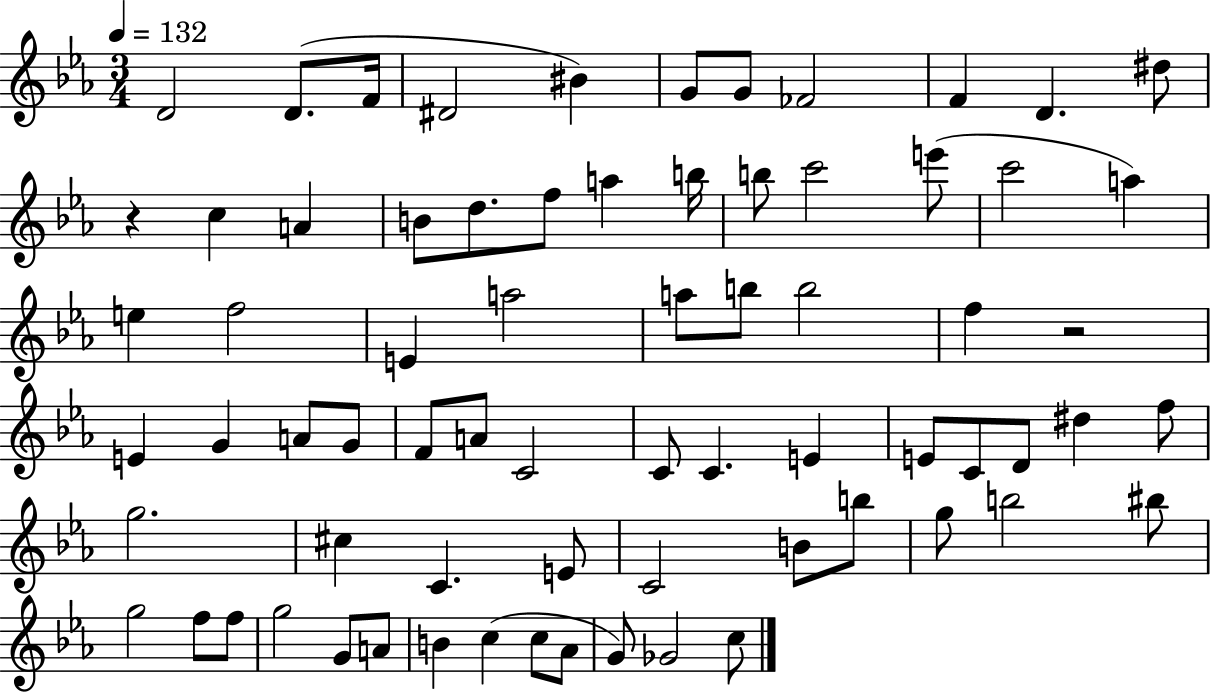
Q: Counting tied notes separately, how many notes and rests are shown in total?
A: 71